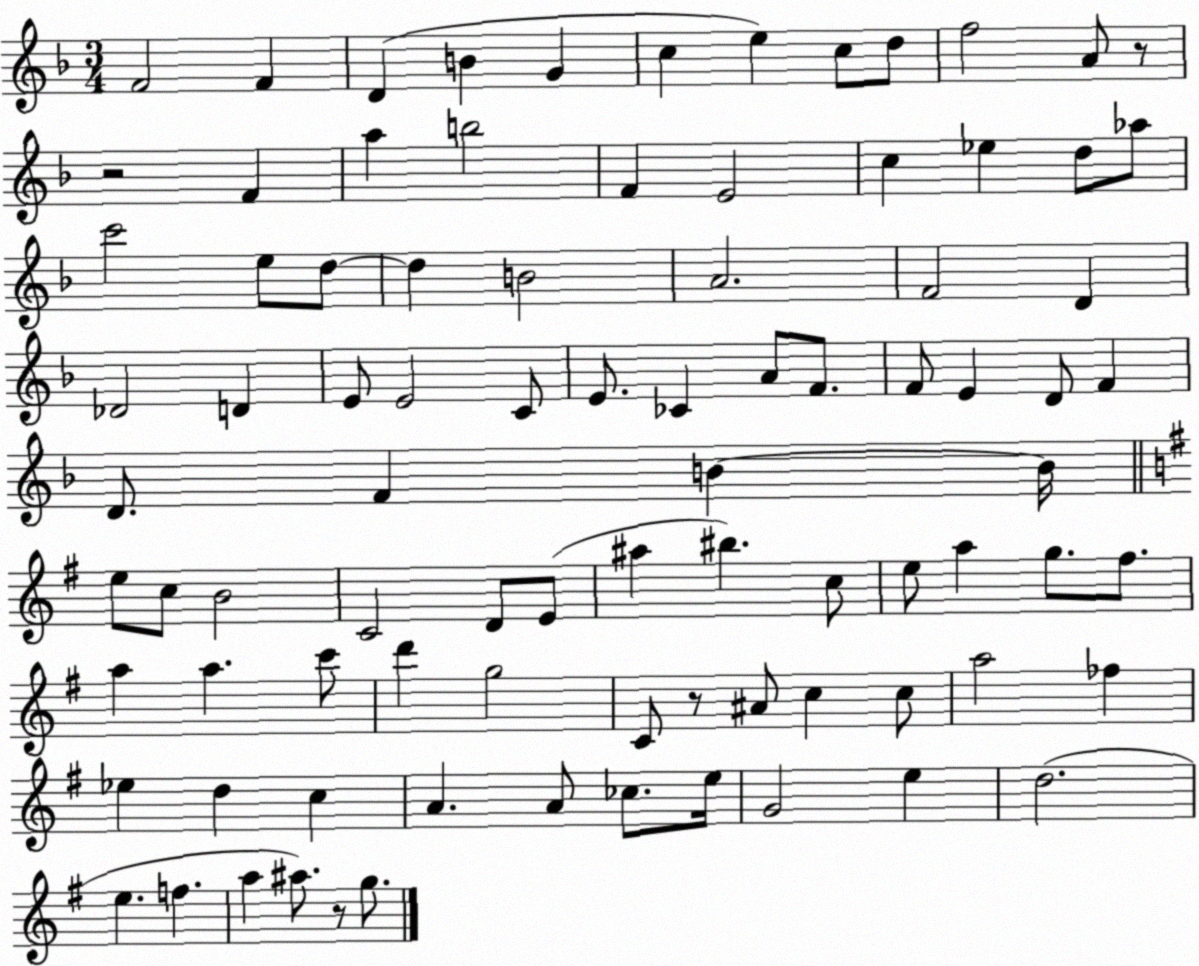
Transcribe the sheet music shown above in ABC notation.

X:1
T:
M:3/4
L:1/8
K:F
F4 F2 | (D2 =B2 G2 | c2 e2) c d | f4 A z |
z4 F2 | a2 =b4 | F2 E4 | c2 _e2 d _a |
c'4 e d- | d2 =B4 | A6 | F4 D2 |
_D4 =D2 | E E4 C | E3/2 _C2 A F3/2 | F E2 D F2 |
D3/2 F2 =B2- =B/2 ||
K:G
e c B4 | C4 D (E | ^a2 ^b3) c | e a2 g3/2 f3/2 |
a2 a3 c' | d'2 g4 | C z ^A c2 c | a4 _f2 |
_e2 d2 c2 | A3 A _c3/2 e/2 | G4 e2 | (d6 |
e3 =f3 | a2 ^a3/2) z g3/2 |]